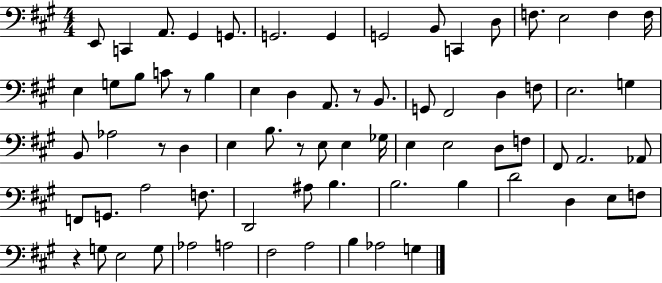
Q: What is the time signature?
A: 4/4